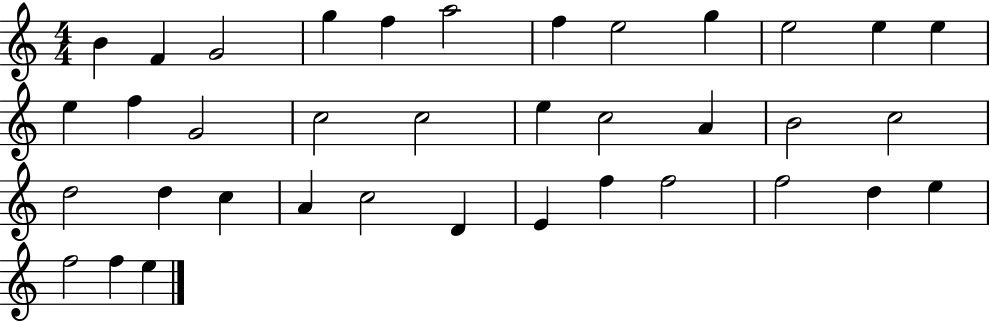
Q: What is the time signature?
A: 4/4